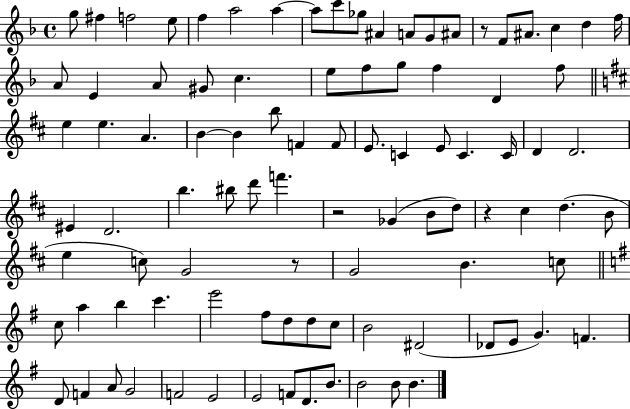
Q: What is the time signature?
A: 4/4